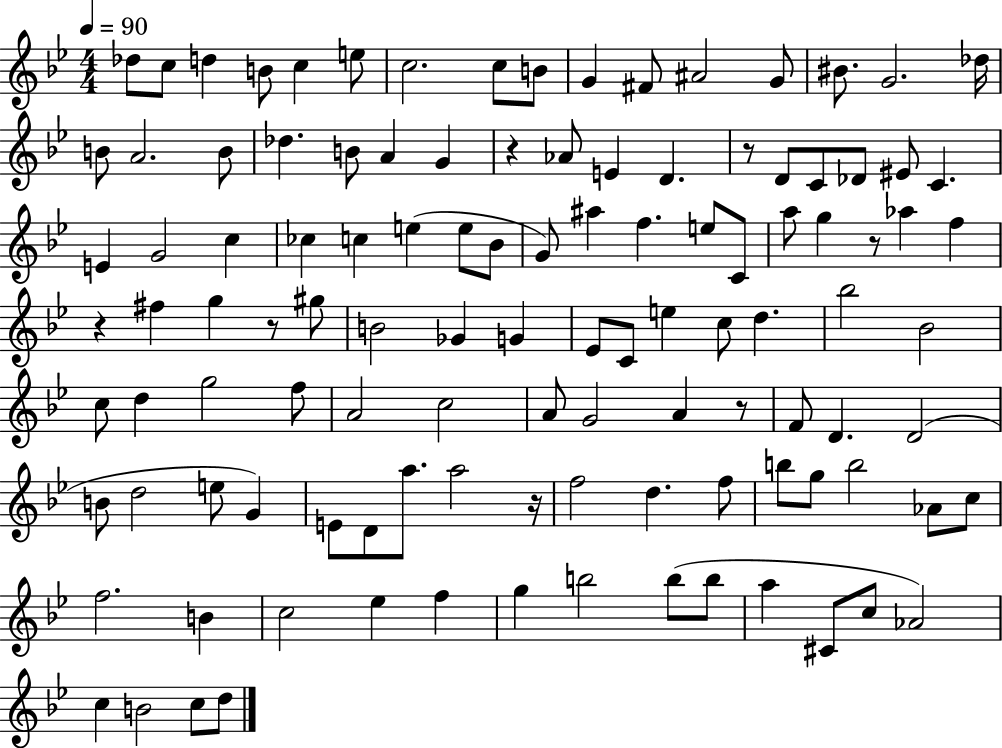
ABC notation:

X:1
T:
M:4/4
L:1/8
Q:1/4=90
K:Bb
_d c =d2 =B c2 =e | c6 c =B | G2 ^F ^A4 G | ^B3/2 G6 _d/2 |
=B A6 =B | _d3 =B A2 G2 | z2 _A =E2 D3 | z D C _D ^E C3 |
=E2 G4 c2 | _c2 =c2 (=e2 =e B | G) ^a2 f3 =e C | a g2 z _a2 f2 |
z2 ^f2 g2 z ^g | =B4 _G2 =G2 | E C =e2 c d3 | b4 B4 |
c d2 g4 f | A4 c4 | A G4 A2 z | F D3 (D4 |
=B d4 =e G2) | =E D a3/2 a4 z/2 | f4 d3 f | =b g =b4 _A c |
f6 =B2 | c4 e2 f2 | g2 =b4 (=b =b | a2 ^C =c _A4) |
c2 =B4 c d |]